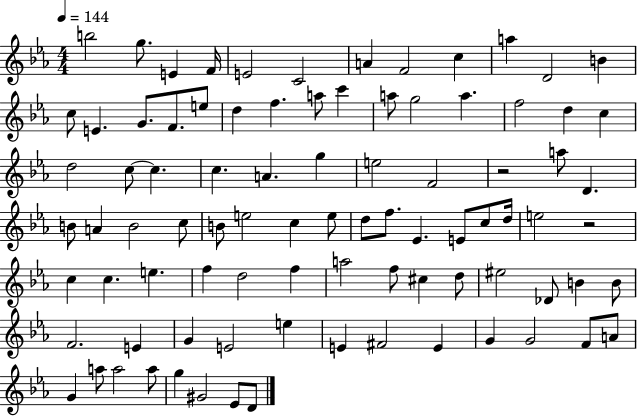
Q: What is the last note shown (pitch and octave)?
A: D4